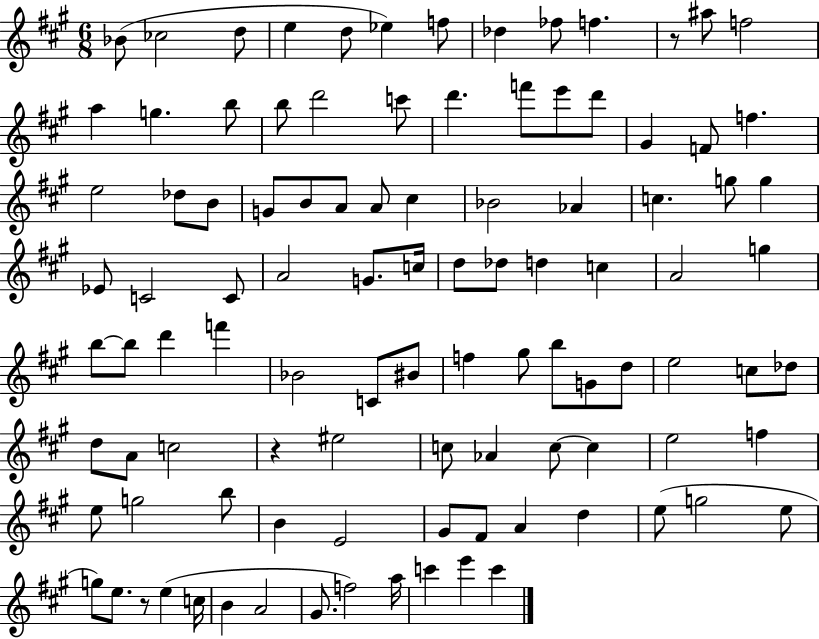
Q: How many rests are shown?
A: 3